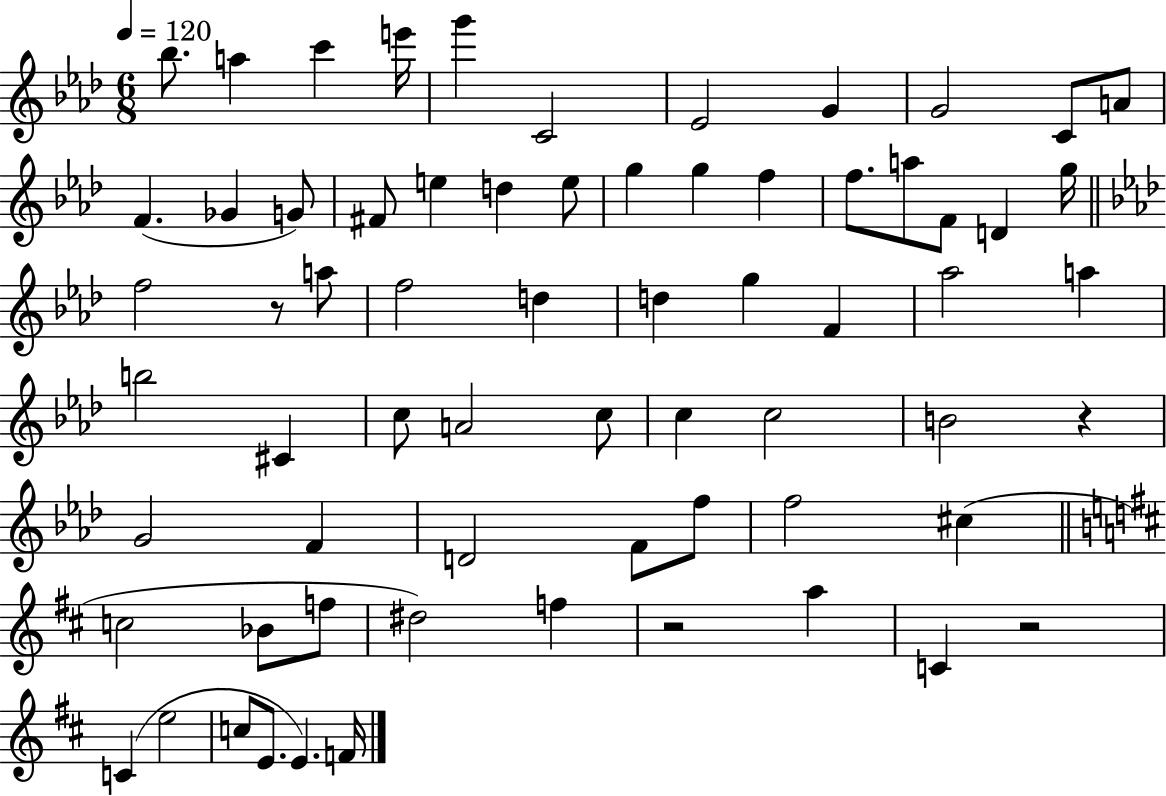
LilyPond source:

{
  \clef treble
  \numericTimeSignature
  \time 6/8
  \key aes \major
  \tempo 4 = 120
  bes''8. a''4 c'''4 e'''16 | g'''4 c'2 | ees'2 g'4 | g'2 c'8 a'8 | \break f'4.( ges'4 g'8) | fis'8 e''4 d''4 e''8 | g''4 g''4 f''4 | f''8. a''8 f'8 d'4 g''16 | \break \bar "||" \break \key aes \major f''2 r8 a''8 | f''2 d''4 | d''4 g''4 f'4 | aes''2 a''4 | \break b''2 cis'4 | c''8 a'2 c''8 | c''4 c''2 | b'2 r4 | \break g'2 f'4 | d'2 f'8 f''8 | f''2 cis''4( | \bar "||" \break \key d \major c''2 bes'8 f''8 | dis''2) f''4 | r2 a''4 | c'4 r2 | \break c'4( e''2 | c''8 e'8. e'4.) f'16 | \bar "|."
}